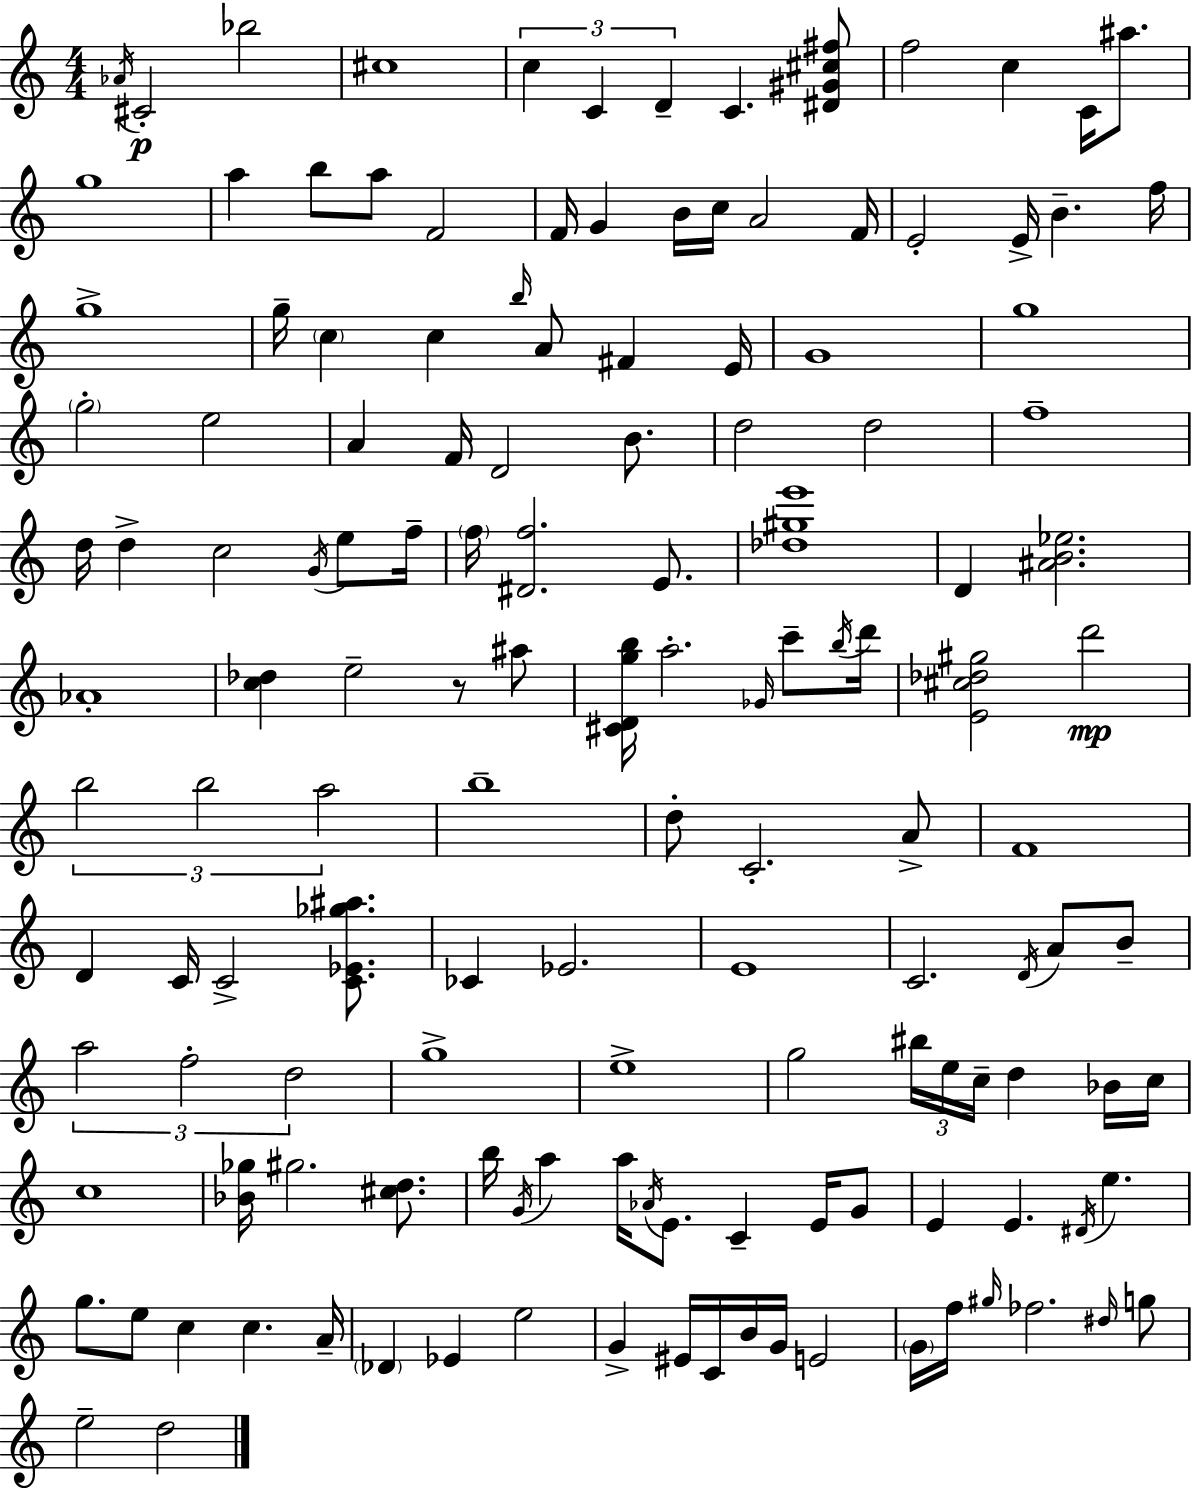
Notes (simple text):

{Ab4/s} C#4/h Bb5/h C#5/w 3(C5/q C4/q D4/q) C4/q. [D#4,G#4,C#5,F#5]/e F5/h C5/q C4/s A#5/e. G5/w A5/q B5/e A5/e F4/h F4/s G4/q B4/s C5/s A4/h F4/s E4/h E4/s B4/q. F5/s G5/w G5/s C5/q C5/q {B5/s} A4/e F#4/q E4/s G4/w G5/w G5/h E5/h A4/q F4/s D4/h B4/e. D5/h D5/h F5/w D5/s D5/q C5/h {G4/s} E5/e F5/s F5/s [D#4,F5]/h. E4/e. [Db5,G#5,E6]/w D4/q [A#4,B4,Eb5]/h. Ab4/w [C5,Db5]/q E5/h R/e A#5/e [C#4,D4,G5,B5]/s A5/h. {Gb4/s} C6/e {B5/s} D6/s [E4,C#5,Db5,G#5]/h D6/h 3(B5/h B5/h A5/h) B5/w D5/e C4/h. A4/e F4/w D4/q C4/s C4/h [C4,Eb4,Gb5,A#5]/e. Cb4/q Eb4/h. E4/w C4/h. {D4/s} A4/e B4/e 3(A5/h F5/h D5/h) G5/w E5/w G5/h 3(B#5/s E5/s C5/s) D5/q Bb4/s C5/s C5/w [Bb4,Gb5]/s G#5/h. [C#5,D5]/e. B5/s {G4/s} A5/q A5/s {Ab4/s} E4/e. C4/q E4/s G4/e E4/q E4/q. {D#4/s} E5/q. G5/e. E5/e C5/q C5/q. A4/s Db4/q Eb4/q E5/h G4/q E#4/s C4/s B4/s G4/s E4/h G4/s F5/s {G#5/s} Fb5/h. {D#5/s} G5/e E5/h D5/h